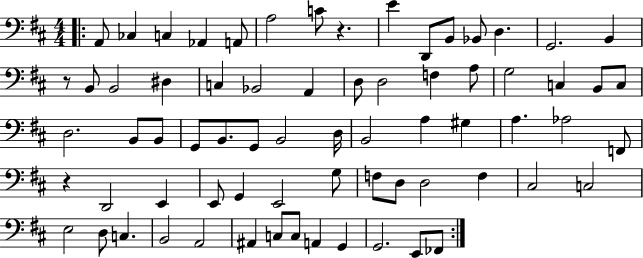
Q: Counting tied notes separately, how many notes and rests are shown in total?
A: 70